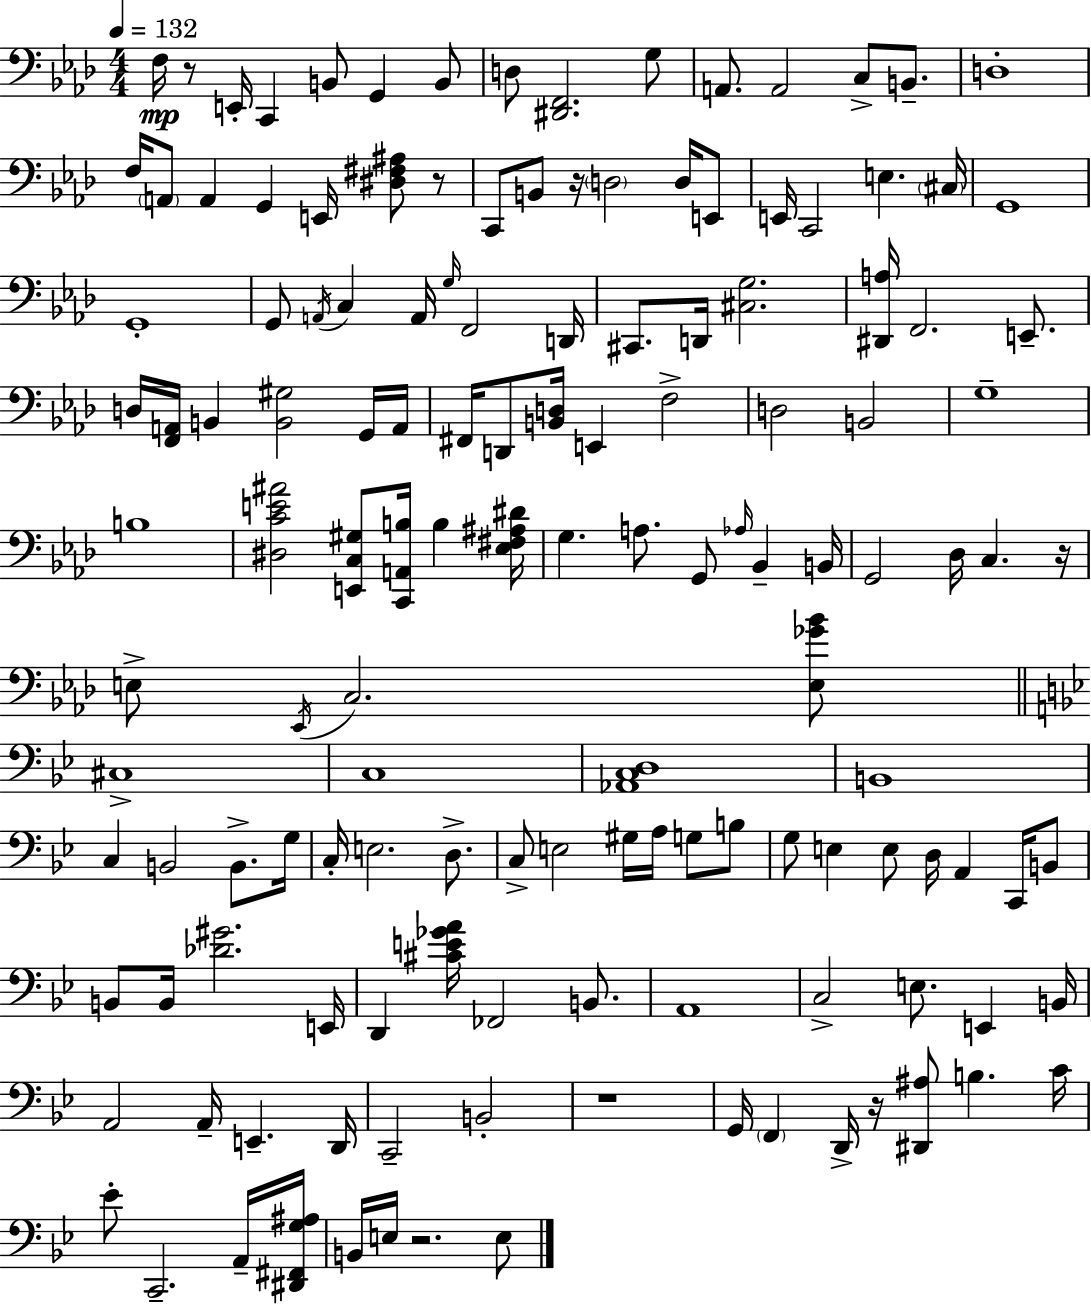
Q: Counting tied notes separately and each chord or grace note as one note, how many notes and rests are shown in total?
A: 140